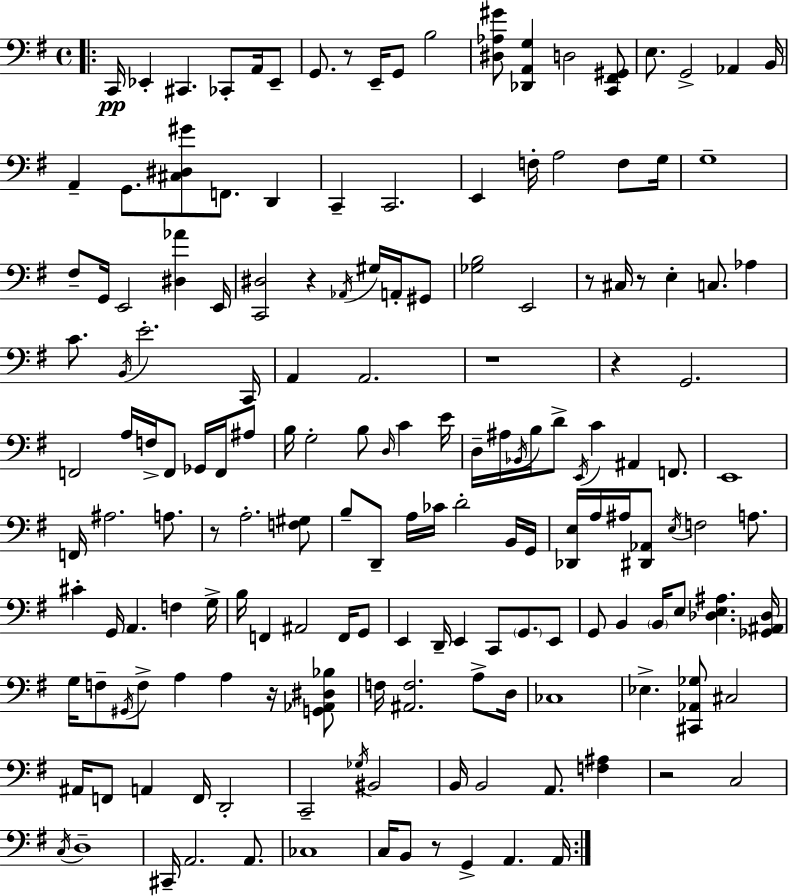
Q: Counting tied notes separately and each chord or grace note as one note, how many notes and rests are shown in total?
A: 167